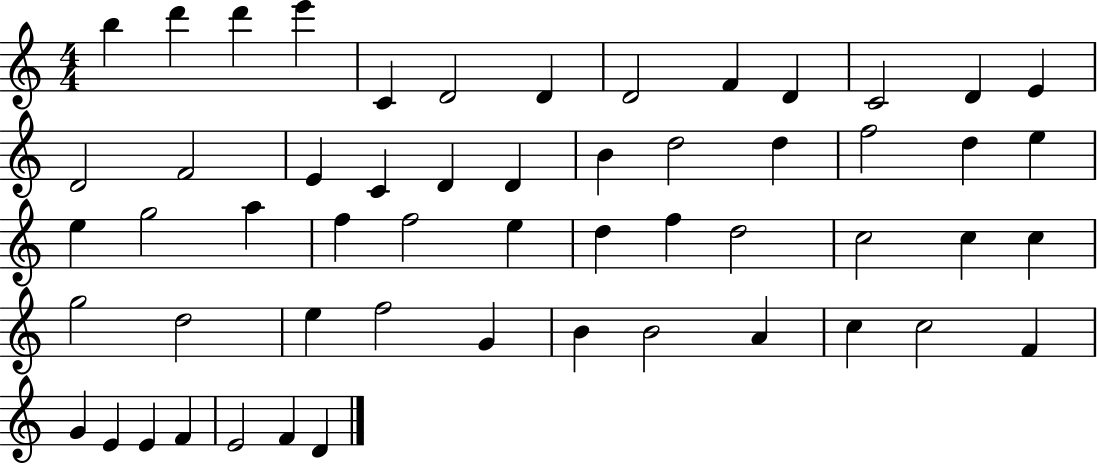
B5/q D6/q D6/q E6/q C4/q D4/h D4/q D4/h F4/q D4/q C4/h D4/q E4/q D4/h F4/h E4/q C4/q D4/q D4/q B4/q D5/h D5/q F5/h D5/q E5/q E5/q G5/h A5/q F5/q F5/h E5/q D5/q F5/q D5/h C5/h C5/q C5/q G5/h D5/h E5/q F5/h G4/q B4/q B4/h A4/q C5/q C5/h F4/q G4/q E4/q E4/q F4/q E4/h F4/q D4/q